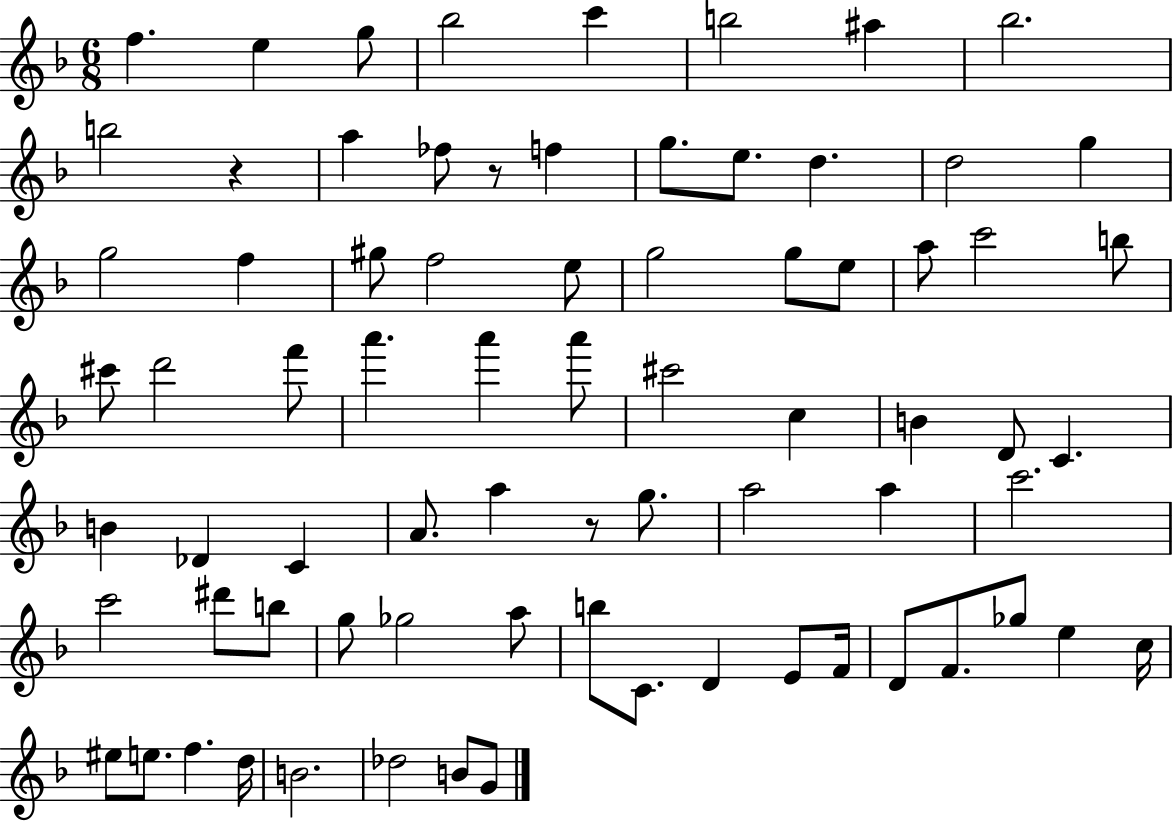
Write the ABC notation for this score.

X:1
T:
M:6/8
L:1/8
K:F
f3 e2 g | b4 c'2 | =b4 ^a2 | b6 |
=b4 z2 | a2 _f z =f2 | g3/2 e3/2 d3 | d4 g2 |
g4 f2 | ^g f4 e | g4 g e | a c'4 =b |
^c' d'4 f' | a'3 a'2 a' | ^c'4 =c2 | =B2 D C3 |
=B2 _D2 C2 | A3/2 a2 z g3/2 | a4 a2 | c'6 |
c'4 ^d' =b | g _g4 a | =b C3/2 D2 E F/2 | D F3/2 _g e2 c/2 |
^e =e3/2 f3 d/2 | =B6 | _d4 =B G |]